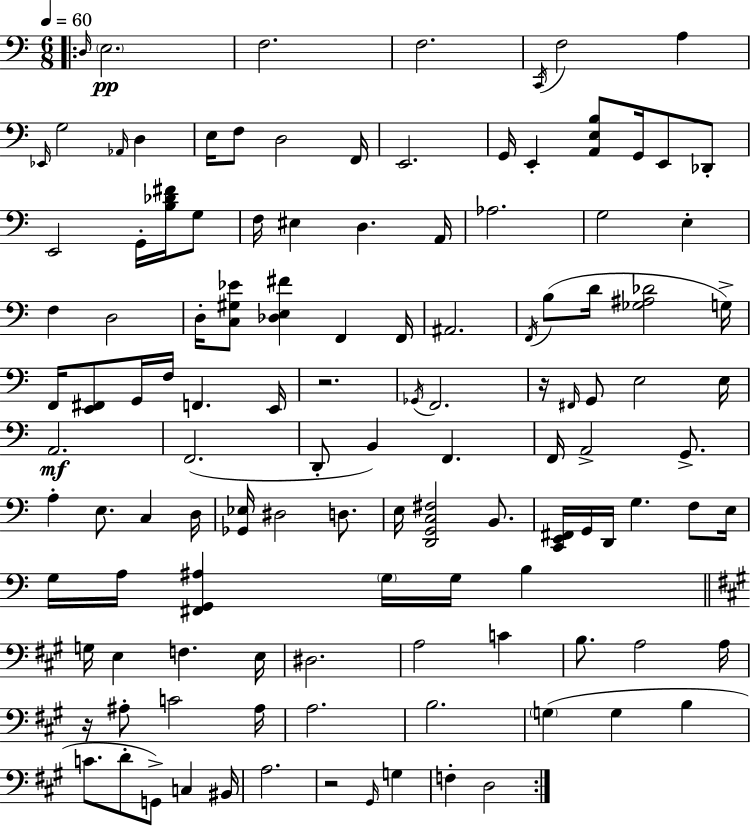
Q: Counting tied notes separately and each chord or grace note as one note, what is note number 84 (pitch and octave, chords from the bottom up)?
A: A3